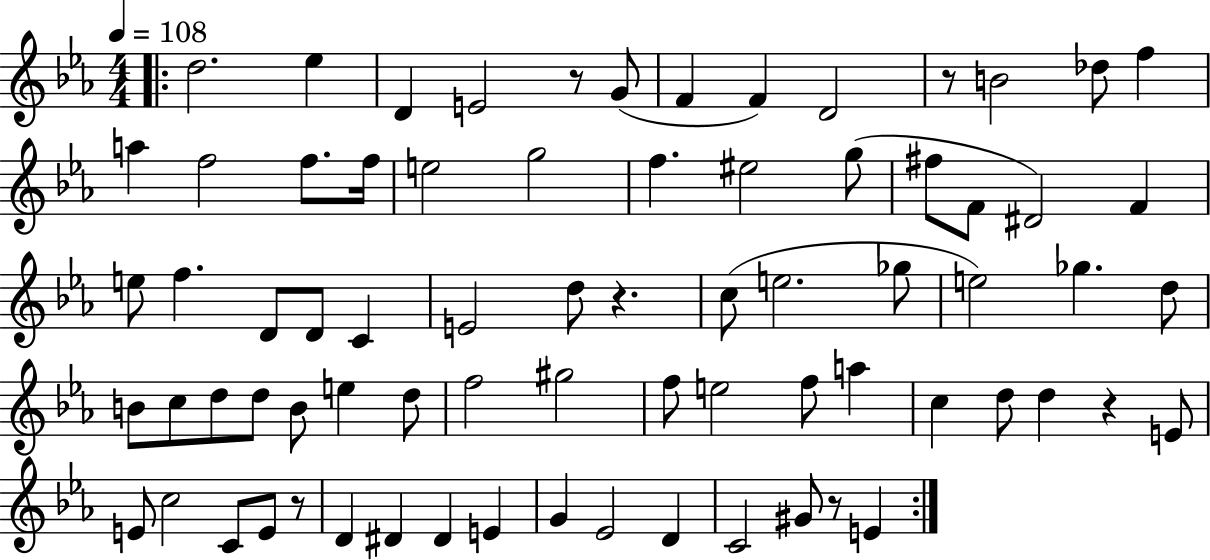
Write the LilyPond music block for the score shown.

{
  \clef treble
  \numericTimeSignature
  \time 4/4
  \key ees \major
  \tempo 4 = 108
  \repeat volta 2 { \bar ".|:" d''2. ees''4 | d'4 e'2 r8 g'8( | f'4 f'4) d'2 | r8 b'2 des''8 f''4 | \break a''4 f''2 f''8. f''16 | e''2 g''2 | f''4. eis''2 g''8( | fis''8 f'8 dis'2) f'4 | \break e''8 f''4. d'8 d'8 c'4 | e'2 d''8 r4. | c''8( e''2. ges''8 | e''2) ges''4. d''8 | \break b'8 c''8 d''8 d''8 b'8 e''4 d''8 | f''2 gis''2 | f''8 e''2 f''8 a''4 | c''4 d''8 d''4 r4 e'8 | \break e'8 c''2 c'8 e'8 r8 | d'4 dis'4 dis'4 e'4 | g'4 ees'2 d'4 | c'2 gis'8 r8 e'4 | \break }
}